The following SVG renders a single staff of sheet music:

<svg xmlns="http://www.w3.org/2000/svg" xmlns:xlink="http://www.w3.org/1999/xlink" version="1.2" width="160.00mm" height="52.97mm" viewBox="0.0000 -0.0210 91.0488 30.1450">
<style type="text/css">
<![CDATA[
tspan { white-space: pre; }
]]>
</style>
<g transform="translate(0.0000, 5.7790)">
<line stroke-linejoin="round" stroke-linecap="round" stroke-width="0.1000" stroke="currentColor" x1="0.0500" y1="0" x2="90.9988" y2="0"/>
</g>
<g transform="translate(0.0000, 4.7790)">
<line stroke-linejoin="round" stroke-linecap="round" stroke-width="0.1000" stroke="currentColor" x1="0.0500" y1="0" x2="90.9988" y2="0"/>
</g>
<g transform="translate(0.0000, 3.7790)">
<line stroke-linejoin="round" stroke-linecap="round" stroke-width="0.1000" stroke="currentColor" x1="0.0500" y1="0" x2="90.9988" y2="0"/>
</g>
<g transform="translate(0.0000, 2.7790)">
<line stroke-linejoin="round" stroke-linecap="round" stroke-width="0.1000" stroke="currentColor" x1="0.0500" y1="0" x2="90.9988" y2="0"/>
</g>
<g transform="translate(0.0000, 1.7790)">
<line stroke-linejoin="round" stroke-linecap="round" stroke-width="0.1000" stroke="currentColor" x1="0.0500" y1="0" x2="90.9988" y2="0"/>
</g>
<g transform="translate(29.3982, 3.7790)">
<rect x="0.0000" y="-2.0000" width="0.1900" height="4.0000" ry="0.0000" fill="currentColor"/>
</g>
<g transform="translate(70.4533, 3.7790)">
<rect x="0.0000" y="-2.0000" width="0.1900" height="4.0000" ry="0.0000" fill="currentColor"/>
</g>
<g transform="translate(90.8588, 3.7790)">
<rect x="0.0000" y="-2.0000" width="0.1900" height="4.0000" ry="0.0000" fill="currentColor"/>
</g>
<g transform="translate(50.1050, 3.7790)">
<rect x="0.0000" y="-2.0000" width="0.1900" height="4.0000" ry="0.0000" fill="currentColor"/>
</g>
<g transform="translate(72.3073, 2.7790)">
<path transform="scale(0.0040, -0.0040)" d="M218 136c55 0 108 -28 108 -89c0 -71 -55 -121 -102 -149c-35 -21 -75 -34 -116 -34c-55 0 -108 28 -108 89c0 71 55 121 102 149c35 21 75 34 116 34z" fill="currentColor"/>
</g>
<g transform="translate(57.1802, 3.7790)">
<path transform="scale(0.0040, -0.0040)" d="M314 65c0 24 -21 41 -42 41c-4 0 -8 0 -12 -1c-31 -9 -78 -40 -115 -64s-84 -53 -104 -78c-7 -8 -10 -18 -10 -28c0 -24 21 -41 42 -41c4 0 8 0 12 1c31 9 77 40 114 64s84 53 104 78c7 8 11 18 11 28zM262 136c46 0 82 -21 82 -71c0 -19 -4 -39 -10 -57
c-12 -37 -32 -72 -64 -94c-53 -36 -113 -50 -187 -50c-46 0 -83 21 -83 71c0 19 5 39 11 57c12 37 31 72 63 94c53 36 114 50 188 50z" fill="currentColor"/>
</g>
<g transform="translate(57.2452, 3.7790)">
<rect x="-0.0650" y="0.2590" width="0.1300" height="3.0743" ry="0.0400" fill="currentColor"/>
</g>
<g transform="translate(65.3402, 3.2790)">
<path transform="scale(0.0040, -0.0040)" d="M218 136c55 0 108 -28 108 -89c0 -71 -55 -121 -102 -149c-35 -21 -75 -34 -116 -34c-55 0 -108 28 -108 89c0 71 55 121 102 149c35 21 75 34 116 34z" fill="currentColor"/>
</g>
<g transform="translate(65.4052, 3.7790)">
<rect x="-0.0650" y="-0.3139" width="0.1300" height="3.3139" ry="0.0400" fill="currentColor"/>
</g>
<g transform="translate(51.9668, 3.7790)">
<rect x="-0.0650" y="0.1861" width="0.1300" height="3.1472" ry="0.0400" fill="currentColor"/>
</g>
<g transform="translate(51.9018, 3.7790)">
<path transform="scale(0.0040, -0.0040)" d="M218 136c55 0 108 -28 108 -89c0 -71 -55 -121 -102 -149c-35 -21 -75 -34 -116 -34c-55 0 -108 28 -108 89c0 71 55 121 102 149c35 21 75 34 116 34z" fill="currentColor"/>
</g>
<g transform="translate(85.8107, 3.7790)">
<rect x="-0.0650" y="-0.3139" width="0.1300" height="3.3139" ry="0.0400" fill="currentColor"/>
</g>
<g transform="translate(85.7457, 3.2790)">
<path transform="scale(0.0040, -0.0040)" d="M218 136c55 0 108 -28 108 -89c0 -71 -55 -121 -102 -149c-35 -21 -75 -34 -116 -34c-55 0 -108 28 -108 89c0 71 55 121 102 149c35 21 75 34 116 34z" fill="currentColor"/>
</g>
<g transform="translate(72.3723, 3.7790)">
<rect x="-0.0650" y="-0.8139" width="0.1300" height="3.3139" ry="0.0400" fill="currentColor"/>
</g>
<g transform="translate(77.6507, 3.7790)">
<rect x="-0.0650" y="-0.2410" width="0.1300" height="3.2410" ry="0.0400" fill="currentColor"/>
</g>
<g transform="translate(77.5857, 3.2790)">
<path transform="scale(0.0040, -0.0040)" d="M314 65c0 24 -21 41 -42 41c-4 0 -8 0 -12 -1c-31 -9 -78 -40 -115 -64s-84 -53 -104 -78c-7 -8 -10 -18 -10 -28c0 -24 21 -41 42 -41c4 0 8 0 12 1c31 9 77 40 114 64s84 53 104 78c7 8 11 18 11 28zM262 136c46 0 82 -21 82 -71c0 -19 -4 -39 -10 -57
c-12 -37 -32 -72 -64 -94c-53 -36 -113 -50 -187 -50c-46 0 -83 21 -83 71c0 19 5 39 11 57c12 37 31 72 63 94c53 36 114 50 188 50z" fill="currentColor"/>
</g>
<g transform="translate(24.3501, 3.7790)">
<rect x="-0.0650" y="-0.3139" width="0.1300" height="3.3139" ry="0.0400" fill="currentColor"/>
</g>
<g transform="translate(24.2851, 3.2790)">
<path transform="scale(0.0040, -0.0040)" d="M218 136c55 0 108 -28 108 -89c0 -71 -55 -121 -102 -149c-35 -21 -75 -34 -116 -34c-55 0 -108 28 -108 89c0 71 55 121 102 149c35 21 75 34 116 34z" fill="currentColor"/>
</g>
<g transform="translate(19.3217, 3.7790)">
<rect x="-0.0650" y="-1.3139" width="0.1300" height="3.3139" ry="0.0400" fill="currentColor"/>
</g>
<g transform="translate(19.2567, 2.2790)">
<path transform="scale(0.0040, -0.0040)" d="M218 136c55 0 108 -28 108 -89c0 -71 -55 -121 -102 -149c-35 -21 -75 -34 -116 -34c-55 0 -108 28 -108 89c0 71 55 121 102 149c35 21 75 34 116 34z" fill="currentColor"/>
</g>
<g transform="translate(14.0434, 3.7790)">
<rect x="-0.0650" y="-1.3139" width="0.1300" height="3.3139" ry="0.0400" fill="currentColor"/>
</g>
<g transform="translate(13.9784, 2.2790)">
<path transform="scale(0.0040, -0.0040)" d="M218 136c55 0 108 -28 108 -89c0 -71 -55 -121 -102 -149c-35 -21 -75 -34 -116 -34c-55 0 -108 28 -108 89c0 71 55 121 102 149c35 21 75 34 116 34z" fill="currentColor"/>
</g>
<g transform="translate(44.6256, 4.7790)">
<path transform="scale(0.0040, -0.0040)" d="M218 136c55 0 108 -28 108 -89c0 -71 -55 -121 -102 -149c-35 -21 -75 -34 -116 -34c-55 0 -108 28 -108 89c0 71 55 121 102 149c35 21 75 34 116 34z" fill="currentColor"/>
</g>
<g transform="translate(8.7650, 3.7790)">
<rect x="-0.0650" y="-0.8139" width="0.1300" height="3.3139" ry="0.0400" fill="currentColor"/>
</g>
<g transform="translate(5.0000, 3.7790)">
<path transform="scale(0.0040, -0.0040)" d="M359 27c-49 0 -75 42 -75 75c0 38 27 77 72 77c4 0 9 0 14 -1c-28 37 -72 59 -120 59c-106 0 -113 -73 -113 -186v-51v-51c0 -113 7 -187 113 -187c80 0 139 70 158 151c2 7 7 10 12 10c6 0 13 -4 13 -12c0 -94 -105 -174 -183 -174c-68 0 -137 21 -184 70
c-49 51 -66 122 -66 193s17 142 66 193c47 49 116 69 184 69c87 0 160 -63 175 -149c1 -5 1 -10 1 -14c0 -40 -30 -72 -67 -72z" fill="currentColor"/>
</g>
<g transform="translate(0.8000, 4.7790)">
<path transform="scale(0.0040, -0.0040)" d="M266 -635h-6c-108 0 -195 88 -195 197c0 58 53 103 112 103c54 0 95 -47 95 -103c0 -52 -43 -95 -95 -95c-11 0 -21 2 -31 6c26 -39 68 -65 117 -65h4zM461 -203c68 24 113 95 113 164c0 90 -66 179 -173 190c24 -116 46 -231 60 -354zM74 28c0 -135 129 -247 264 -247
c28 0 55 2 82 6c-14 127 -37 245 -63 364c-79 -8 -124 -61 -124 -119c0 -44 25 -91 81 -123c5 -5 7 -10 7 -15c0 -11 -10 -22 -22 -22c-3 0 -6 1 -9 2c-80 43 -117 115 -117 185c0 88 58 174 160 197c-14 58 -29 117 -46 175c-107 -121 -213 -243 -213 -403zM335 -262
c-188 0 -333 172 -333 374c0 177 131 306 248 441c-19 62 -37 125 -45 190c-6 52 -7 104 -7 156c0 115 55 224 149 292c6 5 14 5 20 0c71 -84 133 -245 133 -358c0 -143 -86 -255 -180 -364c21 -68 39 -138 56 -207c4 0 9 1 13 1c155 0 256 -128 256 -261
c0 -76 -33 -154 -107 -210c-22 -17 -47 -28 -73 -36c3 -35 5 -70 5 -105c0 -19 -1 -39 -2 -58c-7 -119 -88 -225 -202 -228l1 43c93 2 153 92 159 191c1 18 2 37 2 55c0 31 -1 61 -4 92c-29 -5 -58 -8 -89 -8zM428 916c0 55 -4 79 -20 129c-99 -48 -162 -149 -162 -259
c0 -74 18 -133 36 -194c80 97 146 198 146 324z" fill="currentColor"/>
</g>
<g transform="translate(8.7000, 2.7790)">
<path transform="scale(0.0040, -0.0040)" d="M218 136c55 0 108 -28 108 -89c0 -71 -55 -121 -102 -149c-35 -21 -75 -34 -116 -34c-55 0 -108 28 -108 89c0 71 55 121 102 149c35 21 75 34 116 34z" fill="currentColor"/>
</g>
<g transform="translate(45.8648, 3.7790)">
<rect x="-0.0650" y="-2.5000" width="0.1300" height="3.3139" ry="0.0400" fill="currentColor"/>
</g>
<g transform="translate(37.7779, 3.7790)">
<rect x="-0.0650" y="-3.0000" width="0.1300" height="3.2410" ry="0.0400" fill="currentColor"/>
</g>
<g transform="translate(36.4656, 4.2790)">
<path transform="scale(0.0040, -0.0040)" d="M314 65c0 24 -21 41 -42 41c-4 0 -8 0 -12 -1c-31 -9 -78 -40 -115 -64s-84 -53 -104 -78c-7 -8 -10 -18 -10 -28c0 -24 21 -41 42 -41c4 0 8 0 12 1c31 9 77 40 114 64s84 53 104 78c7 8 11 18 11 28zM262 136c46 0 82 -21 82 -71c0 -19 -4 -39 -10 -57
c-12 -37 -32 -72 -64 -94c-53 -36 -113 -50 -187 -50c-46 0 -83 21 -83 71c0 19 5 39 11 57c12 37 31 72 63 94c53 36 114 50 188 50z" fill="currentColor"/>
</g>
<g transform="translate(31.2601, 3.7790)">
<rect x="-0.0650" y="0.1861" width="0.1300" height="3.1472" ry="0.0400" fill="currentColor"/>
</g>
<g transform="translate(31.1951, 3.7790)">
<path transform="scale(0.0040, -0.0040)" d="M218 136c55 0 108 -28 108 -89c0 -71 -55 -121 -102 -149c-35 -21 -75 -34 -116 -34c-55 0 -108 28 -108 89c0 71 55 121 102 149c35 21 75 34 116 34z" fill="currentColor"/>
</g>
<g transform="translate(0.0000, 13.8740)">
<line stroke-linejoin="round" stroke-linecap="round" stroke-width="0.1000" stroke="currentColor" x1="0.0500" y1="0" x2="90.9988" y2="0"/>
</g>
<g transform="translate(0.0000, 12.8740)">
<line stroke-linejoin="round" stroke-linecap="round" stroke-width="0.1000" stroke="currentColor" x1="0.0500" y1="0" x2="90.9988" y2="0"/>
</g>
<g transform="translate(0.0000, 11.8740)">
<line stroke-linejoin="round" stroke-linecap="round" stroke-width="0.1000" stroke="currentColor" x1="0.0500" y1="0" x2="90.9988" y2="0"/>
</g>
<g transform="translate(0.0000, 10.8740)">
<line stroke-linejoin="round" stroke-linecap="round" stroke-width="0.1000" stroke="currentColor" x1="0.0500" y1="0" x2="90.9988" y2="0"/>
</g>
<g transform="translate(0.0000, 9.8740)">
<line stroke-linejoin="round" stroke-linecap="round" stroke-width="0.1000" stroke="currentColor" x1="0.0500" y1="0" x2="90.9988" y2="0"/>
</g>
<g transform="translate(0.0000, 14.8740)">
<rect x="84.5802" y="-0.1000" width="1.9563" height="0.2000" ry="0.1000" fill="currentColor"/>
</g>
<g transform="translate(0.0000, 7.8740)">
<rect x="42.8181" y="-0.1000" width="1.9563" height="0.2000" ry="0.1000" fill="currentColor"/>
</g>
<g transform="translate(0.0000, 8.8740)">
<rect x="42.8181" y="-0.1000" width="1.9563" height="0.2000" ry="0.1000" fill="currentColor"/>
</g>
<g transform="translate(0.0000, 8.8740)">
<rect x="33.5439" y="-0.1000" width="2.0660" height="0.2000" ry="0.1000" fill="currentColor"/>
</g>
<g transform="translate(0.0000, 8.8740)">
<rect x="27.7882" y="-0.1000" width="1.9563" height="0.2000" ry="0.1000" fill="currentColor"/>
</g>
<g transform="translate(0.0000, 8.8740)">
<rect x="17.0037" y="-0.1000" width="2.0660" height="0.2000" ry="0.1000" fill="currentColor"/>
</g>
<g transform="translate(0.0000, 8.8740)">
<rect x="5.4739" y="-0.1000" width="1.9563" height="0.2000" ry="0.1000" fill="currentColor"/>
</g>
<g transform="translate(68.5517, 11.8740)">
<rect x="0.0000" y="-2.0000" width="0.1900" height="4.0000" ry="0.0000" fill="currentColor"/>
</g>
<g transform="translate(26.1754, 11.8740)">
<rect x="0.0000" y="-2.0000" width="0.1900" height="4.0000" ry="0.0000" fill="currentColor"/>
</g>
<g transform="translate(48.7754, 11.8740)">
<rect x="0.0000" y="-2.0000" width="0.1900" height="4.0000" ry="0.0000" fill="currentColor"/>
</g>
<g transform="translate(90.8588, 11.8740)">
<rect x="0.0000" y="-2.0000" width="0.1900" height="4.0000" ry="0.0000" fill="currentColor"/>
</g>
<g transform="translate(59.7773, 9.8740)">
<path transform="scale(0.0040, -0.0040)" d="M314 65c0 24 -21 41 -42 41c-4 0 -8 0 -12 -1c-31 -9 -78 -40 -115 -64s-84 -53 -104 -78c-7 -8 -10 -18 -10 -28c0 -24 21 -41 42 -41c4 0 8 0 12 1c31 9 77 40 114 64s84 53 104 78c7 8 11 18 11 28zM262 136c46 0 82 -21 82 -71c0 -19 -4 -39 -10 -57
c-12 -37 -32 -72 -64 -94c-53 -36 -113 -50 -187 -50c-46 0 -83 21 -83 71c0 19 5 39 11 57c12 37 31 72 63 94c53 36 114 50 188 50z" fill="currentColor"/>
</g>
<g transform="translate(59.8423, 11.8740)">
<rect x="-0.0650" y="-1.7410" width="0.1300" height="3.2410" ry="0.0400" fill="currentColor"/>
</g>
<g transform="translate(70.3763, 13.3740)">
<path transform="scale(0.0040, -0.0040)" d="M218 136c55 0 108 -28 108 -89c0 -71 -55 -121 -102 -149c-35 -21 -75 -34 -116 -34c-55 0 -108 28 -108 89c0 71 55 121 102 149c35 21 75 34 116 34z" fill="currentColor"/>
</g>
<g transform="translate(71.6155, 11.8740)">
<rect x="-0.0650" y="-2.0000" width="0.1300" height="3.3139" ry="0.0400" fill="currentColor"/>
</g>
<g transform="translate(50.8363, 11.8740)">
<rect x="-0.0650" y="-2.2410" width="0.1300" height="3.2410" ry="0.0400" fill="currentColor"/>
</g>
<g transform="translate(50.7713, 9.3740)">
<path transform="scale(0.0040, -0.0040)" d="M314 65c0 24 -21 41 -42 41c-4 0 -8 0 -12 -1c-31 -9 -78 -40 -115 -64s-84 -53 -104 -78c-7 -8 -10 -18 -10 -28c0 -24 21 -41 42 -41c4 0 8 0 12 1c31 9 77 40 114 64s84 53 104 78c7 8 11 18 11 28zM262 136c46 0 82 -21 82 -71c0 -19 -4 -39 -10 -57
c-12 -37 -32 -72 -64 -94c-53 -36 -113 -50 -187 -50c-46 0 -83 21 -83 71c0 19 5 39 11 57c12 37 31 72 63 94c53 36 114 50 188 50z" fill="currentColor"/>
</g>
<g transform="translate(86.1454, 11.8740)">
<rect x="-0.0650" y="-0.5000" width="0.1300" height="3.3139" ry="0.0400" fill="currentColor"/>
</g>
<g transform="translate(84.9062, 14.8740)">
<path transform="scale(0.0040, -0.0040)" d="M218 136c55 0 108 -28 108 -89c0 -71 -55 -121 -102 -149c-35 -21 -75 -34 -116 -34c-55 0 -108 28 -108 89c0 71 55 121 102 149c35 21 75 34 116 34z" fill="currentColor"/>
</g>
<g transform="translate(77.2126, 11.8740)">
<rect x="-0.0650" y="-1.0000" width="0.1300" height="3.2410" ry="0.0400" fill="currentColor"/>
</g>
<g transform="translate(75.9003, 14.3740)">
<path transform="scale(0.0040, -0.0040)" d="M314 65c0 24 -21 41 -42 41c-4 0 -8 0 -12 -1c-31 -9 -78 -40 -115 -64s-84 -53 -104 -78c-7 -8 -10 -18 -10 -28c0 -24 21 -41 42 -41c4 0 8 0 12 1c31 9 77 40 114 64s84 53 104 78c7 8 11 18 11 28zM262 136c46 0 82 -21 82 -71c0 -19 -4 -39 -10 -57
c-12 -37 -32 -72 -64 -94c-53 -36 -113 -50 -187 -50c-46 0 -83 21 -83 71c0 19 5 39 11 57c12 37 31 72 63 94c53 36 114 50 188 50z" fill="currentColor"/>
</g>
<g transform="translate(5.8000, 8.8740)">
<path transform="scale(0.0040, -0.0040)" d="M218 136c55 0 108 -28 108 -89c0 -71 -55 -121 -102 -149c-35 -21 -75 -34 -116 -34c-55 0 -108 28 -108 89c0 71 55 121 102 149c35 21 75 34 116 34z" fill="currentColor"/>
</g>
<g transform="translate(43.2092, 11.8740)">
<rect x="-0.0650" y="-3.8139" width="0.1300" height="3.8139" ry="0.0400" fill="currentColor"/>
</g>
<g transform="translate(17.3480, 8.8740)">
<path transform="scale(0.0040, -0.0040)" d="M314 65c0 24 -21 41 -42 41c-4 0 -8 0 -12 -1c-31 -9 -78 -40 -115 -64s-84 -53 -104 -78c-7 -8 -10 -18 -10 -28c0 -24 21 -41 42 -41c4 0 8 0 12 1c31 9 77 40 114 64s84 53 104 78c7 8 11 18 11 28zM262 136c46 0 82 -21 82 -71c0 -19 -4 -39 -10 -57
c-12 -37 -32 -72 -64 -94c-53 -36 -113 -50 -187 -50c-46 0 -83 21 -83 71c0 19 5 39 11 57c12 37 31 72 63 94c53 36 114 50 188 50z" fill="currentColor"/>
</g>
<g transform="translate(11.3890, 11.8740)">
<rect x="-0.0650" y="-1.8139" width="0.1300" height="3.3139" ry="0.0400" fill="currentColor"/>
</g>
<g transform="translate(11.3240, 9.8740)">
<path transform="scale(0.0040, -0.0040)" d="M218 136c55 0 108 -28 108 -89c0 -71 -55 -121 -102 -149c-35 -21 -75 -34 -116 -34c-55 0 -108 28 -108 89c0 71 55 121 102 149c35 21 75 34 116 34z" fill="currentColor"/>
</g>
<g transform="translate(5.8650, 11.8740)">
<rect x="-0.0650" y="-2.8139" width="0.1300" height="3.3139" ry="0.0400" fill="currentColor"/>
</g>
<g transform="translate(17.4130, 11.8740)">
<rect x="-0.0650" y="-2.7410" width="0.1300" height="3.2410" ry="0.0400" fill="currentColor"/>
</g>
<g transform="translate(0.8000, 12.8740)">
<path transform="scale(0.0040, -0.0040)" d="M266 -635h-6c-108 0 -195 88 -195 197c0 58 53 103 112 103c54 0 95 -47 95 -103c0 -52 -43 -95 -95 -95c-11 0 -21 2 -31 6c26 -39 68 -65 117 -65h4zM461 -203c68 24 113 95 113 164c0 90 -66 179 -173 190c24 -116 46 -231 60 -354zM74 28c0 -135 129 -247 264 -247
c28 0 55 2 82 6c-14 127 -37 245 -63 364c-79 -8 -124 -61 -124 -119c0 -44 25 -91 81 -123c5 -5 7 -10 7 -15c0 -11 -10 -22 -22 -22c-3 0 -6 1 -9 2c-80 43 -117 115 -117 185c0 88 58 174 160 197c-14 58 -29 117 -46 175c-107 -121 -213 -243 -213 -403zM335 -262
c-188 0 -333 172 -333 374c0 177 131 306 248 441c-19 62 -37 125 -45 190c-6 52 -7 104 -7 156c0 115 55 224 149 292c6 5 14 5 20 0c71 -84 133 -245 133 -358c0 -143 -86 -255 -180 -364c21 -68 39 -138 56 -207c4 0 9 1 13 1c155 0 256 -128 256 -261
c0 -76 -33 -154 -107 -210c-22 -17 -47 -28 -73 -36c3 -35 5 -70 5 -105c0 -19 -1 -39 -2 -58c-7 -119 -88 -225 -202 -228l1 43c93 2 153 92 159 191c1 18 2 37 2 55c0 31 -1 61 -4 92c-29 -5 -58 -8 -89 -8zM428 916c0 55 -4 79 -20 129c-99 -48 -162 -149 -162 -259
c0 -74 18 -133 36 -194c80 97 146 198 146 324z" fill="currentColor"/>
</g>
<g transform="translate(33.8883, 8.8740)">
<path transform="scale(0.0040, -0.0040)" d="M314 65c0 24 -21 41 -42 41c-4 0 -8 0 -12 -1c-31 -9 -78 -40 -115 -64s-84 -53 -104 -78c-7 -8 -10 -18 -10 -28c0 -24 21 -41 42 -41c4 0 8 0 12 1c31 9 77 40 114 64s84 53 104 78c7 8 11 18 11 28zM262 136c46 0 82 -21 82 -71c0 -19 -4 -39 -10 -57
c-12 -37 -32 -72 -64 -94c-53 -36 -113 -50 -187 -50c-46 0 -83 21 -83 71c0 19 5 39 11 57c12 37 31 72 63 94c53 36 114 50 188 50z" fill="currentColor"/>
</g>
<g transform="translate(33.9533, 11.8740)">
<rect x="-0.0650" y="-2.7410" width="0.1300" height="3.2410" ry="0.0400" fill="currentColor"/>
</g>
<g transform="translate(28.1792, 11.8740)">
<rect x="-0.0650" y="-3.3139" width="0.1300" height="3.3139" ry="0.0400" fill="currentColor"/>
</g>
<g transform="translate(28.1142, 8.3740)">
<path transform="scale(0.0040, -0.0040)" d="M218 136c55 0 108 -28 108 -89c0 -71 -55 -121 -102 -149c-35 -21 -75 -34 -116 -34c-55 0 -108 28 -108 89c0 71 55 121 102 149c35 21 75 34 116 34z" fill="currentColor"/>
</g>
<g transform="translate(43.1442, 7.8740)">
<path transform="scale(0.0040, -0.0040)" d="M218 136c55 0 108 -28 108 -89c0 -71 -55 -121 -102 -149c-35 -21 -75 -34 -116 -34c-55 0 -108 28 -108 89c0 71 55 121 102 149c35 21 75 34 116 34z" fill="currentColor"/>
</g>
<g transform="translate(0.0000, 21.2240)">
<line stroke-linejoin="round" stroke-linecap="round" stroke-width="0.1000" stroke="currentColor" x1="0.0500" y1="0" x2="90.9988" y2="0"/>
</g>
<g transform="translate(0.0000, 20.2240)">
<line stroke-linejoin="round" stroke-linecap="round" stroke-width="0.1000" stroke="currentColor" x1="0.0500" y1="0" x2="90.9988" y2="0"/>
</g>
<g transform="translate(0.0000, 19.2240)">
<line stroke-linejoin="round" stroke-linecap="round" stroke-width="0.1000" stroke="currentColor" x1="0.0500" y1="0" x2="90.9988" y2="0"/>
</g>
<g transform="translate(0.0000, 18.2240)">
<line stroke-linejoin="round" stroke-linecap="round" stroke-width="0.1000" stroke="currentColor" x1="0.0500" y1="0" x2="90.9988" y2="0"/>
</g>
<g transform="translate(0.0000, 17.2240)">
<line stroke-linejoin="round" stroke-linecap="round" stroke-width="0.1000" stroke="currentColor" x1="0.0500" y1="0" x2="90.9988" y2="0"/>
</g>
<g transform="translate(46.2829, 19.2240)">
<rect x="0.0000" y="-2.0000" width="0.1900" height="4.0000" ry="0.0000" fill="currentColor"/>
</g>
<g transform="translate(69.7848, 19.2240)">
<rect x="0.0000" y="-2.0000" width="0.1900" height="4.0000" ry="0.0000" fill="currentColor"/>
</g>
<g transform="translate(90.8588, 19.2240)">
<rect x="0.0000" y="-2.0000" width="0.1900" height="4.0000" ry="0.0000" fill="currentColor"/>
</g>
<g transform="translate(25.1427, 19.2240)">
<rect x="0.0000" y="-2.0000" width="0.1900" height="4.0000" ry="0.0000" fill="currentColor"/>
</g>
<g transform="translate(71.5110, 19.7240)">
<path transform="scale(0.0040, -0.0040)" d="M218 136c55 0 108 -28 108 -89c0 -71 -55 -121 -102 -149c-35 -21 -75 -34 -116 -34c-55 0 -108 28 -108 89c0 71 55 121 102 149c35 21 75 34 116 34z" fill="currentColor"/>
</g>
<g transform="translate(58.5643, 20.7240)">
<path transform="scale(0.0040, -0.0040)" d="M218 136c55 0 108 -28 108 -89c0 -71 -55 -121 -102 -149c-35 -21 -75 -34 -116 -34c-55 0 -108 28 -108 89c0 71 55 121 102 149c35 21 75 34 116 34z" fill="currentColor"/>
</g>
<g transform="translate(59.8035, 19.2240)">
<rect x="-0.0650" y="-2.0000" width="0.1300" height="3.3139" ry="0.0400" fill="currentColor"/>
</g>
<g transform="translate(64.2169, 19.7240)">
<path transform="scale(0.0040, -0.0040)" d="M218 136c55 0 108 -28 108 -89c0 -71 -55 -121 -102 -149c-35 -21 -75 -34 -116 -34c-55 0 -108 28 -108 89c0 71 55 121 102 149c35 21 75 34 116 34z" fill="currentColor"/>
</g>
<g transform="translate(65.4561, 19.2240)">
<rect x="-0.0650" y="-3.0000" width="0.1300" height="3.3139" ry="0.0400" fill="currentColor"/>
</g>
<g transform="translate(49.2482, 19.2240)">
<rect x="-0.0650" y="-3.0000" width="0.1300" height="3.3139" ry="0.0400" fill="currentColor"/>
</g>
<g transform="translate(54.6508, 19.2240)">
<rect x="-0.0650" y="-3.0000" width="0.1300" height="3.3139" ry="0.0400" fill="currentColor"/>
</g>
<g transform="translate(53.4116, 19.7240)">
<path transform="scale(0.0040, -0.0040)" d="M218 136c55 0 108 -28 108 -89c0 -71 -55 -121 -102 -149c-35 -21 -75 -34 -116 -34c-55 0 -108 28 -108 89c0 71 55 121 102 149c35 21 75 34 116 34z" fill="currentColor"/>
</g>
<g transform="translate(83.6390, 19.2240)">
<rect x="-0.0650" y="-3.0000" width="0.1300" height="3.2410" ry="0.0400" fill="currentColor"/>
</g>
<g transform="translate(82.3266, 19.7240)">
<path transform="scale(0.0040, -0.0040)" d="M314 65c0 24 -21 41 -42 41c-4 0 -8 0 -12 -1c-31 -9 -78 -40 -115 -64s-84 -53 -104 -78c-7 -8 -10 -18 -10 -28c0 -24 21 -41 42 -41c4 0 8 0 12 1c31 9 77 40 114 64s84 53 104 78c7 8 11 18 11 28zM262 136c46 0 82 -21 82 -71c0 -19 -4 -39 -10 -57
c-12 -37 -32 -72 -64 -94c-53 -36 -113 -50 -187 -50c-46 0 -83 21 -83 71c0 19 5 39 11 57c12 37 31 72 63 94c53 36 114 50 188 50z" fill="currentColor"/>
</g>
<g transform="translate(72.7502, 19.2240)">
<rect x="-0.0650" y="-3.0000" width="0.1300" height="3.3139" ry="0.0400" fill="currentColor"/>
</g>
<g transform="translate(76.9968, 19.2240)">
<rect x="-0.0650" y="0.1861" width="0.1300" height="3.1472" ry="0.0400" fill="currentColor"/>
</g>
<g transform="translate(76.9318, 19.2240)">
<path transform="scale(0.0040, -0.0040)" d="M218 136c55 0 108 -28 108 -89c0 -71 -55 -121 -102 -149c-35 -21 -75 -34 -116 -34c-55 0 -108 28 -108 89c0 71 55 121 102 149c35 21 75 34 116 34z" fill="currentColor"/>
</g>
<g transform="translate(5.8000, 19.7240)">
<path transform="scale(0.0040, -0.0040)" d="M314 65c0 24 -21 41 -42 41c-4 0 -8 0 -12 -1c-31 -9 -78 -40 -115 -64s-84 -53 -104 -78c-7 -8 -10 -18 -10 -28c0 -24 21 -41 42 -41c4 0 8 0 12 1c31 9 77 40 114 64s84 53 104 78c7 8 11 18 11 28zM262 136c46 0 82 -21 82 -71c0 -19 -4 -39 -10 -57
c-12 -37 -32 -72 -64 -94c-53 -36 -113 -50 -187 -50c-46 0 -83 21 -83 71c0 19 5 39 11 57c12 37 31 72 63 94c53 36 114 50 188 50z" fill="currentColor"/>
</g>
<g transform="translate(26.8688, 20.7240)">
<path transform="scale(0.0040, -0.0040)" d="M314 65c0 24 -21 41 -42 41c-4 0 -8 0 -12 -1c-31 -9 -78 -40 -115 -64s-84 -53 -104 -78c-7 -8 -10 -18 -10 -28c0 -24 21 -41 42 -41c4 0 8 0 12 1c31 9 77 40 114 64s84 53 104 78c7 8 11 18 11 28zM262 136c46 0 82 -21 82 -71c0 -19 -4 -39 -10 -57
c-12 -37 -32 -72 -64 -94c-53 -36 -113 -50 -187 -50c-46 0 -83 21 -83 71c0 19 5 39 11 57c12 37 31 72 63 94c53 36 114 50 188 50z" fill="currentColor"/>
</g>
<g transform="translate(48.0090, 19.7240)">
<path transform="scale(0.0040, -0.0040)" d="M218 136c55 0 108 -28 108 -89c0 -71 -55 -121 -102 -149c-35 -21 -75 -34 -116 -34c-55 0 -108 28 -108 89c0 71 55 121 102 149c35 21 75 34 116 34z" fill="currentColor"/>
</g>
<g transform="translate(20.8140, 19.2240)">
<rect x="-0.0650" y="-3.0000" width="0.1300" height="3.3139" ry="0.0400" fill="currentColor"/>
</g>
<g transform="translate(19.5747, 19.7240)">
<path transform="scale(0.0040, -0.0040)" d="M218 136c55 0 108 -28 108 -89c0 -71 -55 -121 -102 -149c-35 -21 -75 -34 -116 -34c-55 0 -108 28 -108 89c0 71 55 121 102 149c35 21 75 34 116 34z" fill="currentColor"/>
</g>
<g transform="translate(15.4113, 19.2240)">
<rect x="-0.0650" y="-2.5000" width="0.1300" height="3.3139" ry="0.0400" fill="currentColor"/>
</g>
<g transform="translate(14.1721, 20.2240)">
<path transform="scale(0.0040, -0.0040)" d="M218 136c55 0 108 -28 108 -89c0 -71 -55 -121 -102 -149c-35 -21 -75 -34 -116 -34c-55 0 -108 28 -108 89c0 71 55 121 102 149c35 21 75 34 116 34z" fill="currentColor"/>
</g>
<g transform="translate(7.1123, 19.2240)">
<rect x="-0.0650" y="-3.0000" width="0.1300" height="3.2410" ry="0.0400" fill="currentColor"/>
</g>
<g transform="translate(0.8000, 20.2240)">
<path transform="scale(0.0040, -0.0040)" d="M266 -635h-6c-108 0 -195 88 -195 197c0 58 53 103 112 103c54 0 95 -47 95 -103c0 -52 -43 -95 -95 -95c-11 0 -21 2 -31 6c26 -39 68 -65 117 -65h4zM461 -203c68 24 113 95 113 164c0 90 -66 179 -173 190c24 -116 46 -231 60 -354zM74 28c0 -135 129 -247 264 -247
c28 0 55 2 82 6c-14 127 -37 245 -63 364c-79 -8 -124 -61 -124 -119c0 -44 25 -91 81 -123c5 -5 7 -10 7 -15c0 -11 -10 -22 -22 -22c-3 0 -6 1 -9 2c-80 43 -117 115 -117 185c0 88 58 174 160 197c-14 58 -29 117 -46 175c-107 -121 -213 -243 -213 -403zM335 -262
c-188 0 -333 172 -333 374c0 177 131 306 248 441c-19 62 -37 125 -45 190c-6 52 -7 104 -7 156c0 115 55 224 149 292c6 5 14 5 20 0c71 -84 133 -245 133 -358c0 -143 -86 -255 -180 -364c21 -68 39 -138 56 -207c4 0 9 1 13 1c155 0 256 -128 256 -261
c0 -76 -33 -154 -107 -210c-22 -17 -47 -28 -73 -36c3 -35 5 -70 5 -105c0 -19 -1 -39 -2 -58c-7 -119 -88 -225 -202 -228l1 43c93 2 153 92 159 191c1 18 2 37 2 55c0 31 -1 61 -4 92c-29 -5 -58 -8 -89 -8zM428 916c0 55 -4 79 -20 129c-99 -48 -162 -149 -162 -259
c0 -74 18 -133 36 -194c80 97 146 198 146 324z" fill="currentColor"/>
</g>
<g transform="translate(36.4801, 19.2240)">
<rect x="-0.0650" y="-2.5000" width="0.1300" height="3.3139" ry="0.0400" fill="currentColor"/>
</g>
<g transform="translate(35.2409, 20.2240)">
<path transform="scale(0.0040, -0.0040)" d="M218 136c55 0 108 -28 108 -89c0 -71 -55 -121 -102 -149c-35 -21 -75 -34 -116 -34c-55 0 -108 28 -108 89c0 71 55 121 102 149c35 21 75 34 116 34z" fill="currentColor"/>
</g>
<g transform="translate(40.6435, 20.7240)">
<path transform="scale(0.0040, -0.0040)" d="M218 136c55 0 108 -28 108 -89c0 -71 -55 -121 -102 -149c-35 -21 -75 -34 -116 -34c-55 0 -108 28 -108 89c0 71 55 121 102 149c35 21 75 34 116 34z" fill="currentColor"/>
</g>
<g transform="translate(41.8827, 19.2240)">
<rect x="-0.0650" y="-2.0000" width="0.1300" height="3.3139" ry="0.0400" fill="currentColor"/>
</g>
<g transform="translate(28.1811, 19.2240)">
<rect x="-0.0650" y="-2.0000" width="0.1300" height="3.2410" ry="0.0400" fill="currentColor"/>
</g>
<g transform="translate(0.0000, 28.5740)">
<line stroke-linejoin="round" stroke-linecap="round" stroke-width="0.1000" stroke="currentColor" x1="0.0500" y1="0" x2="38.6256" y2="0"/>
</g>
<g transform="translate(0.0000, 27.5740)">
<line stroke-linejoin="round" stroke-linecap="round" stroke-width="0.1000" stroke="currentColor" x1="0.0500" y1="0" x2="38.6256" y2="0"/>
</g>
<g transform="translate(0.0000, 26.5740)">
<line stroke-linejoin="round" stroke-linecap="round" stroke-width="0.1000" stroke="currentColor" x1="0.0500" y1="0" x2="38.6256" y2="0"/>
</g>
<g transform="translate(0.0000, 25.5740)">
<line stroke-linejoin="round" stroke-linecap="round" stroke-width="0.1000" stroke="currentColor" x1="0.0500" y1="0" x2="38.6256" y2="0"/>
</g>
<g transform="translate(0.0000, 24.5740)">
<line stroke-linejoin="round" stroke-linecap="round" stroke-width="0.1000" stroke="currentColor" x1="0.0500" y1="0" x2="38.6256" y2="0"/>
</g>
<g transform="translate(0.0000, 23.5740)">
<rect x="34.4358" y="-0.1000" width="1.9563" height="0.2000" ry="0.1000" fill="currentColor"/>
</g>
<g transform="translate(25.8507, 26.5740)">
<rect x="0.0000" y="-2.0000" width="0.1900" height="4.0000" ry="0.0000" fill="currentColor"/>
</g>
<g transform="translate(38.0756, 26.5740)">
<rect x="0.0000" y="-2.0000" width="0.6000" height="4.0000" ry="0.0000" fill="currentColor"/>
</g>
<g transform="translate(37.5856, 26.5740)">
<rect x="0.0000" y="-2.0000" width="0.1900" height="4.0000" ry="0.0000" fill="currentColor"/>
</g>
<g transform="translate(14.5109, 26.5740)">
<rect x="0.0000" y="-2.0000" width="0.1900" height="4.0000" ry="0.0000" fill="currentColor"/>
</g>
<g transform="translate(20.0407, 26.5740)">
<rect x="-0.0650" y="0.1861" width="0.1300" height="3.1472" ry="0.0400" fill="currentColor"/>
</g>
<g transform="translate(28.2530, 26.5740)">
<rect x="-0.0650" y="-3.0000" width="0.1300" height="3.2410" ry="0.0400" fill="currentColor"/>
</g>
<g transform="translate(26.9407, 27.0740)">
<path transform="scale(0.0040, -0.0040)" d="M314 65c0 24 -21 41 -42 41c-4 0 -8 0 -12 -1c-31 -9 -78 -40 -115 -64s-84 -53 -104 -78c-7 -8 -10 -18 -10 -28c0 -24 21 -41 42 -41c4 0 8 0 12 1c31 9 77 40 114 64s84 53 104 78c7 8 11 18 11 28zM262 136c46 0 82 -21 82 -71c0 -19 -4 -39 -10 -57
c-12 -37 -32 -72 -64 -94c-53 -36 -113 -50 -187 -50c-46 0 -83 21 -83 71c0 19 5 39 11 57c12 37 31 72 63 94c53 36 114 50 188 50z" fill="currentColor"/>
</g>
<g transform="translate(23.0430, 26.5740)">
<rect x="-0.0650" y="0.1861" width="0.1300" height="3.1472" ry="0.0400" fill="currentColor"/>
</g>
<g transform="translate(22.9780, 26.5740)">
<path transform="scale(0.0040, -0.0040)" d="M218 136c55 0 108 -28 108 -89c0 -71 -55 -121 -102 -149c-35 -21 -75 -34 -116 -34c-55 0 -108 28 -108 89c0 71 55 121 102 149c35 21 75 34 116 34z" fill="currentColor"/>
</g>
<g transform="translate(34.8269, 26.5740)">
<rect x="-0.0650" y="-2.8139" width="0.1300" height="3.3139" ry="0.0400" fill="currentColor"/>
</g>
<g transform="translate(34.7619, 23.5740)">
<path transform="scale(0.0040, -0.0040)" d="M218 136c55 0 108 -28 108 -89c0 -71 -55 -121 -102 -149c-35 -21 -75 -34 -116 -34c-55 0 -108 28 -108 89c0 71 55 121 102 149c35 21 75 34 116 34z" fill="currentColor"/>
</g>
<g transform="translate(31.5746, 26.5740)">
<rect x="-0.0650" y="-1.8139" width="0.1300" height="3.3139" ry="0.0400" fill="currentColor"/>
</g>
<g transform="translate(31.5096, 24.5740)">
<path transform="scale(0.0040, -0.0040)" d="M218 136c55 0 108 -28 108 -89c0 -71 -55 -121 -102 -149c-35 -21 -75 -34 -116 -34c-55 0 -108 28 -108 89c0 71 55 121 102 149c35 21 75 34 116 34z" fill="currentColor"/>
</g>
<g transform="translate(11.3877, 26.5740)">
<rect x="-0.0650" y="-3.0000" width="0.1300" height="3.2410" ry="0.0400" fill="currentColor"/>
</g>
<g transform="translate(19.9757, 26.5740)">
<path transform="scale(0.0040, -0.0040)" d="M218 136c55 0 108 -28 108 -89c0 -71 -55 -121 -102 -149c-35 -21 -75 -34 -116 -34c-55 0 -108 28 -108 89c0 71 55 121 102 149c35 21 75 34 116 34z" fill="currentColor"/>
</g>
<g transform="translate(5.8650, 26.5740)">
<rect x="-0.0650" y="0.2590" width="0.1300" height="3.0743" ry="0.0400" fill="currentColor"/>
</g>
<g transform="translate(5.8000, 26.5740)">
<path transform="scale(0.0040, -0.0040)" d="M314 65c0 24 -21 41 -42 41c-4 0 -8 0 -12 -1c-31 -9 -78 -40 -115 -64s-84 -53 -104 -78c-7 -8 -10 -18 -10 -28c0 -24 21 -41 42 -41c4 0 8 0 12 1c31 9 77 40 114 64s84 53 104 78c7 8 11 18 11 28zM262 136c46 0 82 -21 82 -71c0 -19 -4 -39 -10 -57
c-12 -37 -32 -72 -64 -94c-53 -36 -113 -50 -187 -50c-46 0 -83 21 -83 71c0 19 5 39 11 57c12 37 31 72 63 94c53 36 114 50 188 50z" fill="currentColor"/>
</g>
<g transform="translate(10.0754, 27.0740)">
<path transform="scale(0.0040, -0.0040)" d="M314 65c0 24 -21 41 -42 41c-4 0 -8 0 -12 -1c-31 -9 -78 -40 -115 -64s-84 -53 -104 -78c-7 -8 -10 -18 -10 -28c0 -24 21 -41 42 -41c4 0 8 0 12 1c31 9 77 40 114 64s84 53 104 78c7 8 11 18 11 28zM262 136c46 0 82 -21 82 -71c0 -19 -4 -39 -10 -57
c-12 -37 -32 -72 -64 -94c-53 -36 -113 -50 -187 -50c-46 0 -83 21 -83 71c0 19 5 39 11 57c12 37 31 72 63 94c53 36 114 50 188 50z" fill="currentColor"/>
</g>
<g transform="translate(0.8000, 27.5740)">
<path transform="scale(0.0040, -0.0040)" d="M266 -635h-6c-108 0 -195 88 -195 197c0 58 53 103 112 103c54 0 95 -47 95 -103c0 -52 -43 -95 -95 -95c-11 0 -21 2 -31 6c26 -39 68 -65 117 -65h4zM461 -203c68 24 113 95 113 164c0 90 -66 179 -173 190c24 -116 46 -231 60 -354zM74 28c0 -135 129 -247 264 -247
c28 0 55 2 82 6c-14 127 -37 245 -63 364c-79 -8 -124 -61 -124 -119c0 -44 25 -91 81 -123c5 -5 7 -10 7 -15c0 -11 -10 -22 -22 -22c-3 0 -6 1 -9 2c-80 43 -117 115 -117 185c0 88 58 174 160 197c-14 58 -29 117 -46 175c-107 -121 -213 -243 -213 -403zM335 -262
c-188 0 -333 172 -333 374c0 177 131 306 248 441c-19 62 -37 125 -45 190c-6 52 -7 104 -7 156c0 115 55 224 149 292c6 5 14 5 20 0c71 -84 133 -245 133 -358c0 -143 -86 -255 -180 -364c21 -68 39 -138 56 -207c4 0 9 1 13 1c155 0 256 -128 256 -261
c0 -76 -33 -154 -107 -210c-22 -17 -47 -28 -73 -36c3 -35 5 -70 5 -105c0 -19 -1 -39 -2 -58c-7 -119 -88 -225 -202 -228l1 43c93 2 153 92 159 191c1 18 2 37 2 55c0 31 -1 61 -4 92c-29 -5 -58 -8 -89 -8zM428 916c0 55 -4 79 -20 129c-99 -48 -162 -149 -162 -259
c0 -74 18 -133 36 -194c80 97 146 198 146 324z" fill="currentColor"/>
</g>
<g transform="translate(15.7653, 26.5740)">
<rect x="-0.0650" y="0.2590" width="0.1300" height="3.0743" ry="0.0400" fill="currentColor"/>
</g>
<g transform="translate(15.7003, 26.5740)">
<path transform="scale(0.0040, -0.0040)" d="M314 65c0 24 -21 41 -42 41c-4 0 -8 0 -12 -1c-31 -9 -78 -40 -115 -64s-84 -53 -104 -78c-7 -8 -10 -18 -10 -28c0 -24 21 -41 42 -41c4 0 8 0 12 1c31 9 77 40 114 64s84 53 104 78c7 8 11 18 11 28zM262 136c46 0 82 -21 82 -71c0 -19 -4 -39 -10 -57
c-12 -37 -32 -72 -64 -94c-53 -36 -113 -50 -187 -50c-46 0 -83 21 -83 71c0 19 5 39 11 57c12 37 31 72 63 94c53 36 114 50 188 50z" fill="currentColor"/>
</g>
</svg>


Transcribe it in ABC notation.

X:1
T:
M:C
L:1/8
K:C
d2 e2 e2 c2 | B2 A4 G2 | B2 B4 c2 | d2 c4 c2 |
a2 f2 a4 | b2 a4 c'2 | g4 f4 | F2 D4 C2 |
A4 G2 A2 | F4 G2 F2 | A2 A2 F2 A2 | A2 B2 A4 |
B4 A4 | B4 B2 B2 | A4 f2 a2 |]